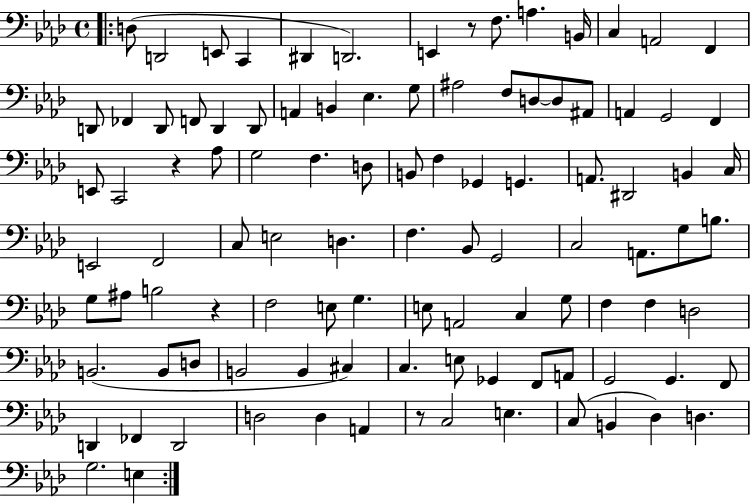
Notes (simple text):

D3/e D2/h E2/e C2/q D#2/q D2/h. E2/q R/e F3/e. A3/q. B2/s C3/q A2/h F2/q D2/e Fb2/q D2/e F2/e D2/q D2/e A2/q B2/q Eb3/q. G3/e A#3/h F3/e D3/e D3/e A#2/e A2/q G2/h F2/q E2/e C2/h R/q Ab3/e G3/h F3/q. D3/e B2/e F3/q Gb2/q G2/q. A2/e. D#2/h B2/q C3/s E2/h F2/h C3/e E3/h D3/q. F3/q. Bb2/e G2/h C3/h A2/e. G3/e B3/e. G3/e A#3/e B3/h R/q F3/h E3/e G3/q. E3/e A2/h C3/q G3/e F3/q F3/q D3/h B2/h. B2/e D3/e B2/h B2/q C#3/q C3/q. E3/e Gb2/q F2/e A2/e G2/h G2/q. F2/e D2/q Fb2/q D2/h D3/h D3/q A2/q R/e C3/h E3/q. C3/e B2/q Db3/q D3/q. G3/h. E3/q